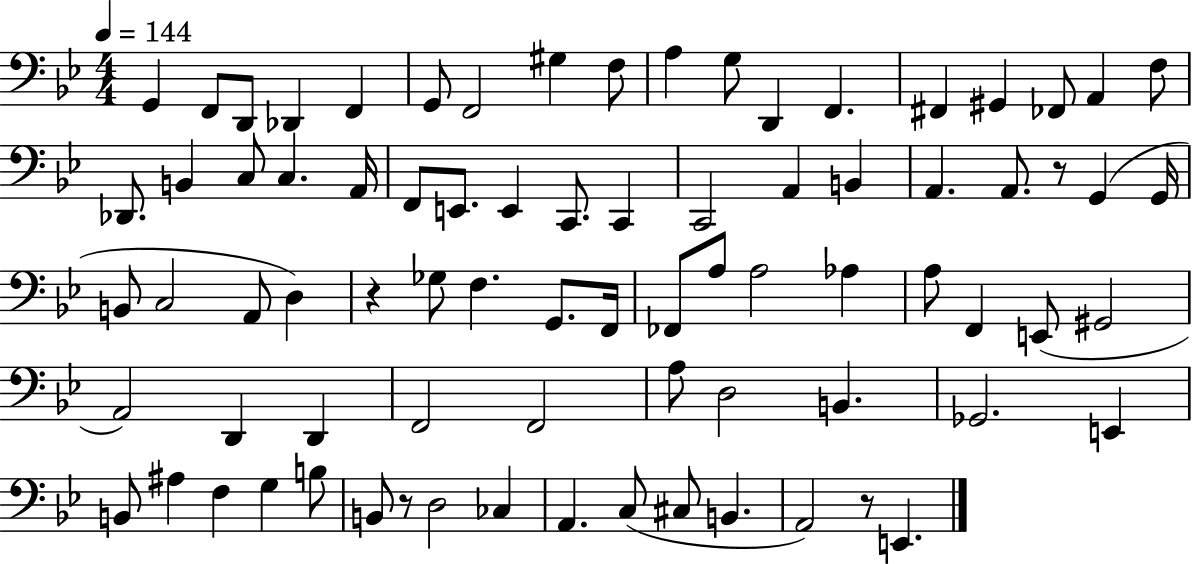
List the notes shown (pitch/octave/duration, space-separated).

G2/q F2/e D2/e Db2/q F2/q G2/e F2/h G#3/q F3/e A3/q G3/e D2/q F2/q. F#2/q G#2/q Fb2/e A2/q F3/e Db2/e. B2/q C3/e C3/q. A2/s F2/e E2/e. E2/q C2/e. C2/q C2/h A2/q B2/q A2/q. A2/e. R/e G2/q G2/s B2/e C3/h A2/e D3/q R/q Gb3/e F3/q. G2/e. F2/s Fb2/e A3/e A3/h Ab3/q A3/e F2/q E2/e G#2/h A2/h D2/q D2/q F2/h F2/h A3/e D3/h B2/q. Gb2/h. E2/q B2/e A#3/q F3/q G3/q B3/e B2/e R/e D3/h Cb3/q A2/q. C3/e C#3/e B2/q. A2/h R/e E2/q.